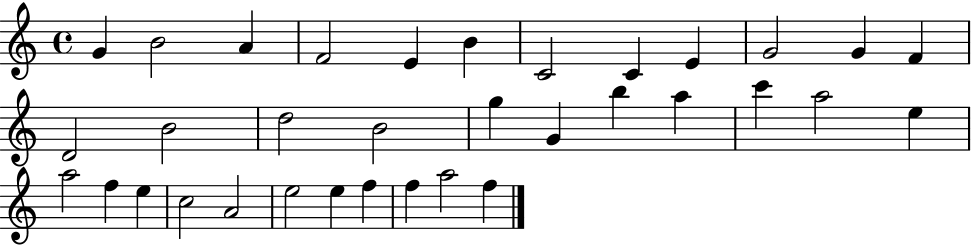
G4/q B4/h A4/q F4/h E4/q B4/q C4/h C4/q E4/q G4/h G4/q F4/q D4/h B4/h D5/h B4/h G5/q G4/q B5/q A5/q C6/q A5/h E5/q A5/h F5/q E5/q C5/h A4/h E5/h E5/q F5/q F5/q A5/h F5/q